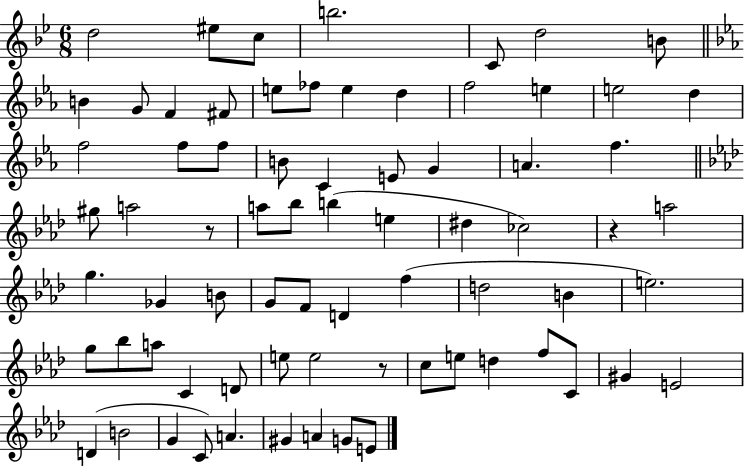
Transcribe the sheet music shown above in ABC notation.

X:1
T:
M:6/8
L:1/8
K:Bb
d4 ^e c | =b6 | C d4 =B ||
K:Eb
=B2 G F2 ^F | =e _f =e2 d2 | f4 =e2 | =e4 d2 |
f4 f f | =B C2 =E G2 | =A3 f3 ||
K:Fm
^g =a4 z | =a b (=b2 =e2 | ^d2 _c4) | z2 =a4 |
g3 _G2 =B | G F =D2 (f2 | =d4 =B2 | =e6) |
g b =a C2 =D | =e =e4 z | c =e =d2 f C | ^G2 =E4 |
(=D2 =B4 | G2 C) =A3 | ^G2 =A2 =G =E |]